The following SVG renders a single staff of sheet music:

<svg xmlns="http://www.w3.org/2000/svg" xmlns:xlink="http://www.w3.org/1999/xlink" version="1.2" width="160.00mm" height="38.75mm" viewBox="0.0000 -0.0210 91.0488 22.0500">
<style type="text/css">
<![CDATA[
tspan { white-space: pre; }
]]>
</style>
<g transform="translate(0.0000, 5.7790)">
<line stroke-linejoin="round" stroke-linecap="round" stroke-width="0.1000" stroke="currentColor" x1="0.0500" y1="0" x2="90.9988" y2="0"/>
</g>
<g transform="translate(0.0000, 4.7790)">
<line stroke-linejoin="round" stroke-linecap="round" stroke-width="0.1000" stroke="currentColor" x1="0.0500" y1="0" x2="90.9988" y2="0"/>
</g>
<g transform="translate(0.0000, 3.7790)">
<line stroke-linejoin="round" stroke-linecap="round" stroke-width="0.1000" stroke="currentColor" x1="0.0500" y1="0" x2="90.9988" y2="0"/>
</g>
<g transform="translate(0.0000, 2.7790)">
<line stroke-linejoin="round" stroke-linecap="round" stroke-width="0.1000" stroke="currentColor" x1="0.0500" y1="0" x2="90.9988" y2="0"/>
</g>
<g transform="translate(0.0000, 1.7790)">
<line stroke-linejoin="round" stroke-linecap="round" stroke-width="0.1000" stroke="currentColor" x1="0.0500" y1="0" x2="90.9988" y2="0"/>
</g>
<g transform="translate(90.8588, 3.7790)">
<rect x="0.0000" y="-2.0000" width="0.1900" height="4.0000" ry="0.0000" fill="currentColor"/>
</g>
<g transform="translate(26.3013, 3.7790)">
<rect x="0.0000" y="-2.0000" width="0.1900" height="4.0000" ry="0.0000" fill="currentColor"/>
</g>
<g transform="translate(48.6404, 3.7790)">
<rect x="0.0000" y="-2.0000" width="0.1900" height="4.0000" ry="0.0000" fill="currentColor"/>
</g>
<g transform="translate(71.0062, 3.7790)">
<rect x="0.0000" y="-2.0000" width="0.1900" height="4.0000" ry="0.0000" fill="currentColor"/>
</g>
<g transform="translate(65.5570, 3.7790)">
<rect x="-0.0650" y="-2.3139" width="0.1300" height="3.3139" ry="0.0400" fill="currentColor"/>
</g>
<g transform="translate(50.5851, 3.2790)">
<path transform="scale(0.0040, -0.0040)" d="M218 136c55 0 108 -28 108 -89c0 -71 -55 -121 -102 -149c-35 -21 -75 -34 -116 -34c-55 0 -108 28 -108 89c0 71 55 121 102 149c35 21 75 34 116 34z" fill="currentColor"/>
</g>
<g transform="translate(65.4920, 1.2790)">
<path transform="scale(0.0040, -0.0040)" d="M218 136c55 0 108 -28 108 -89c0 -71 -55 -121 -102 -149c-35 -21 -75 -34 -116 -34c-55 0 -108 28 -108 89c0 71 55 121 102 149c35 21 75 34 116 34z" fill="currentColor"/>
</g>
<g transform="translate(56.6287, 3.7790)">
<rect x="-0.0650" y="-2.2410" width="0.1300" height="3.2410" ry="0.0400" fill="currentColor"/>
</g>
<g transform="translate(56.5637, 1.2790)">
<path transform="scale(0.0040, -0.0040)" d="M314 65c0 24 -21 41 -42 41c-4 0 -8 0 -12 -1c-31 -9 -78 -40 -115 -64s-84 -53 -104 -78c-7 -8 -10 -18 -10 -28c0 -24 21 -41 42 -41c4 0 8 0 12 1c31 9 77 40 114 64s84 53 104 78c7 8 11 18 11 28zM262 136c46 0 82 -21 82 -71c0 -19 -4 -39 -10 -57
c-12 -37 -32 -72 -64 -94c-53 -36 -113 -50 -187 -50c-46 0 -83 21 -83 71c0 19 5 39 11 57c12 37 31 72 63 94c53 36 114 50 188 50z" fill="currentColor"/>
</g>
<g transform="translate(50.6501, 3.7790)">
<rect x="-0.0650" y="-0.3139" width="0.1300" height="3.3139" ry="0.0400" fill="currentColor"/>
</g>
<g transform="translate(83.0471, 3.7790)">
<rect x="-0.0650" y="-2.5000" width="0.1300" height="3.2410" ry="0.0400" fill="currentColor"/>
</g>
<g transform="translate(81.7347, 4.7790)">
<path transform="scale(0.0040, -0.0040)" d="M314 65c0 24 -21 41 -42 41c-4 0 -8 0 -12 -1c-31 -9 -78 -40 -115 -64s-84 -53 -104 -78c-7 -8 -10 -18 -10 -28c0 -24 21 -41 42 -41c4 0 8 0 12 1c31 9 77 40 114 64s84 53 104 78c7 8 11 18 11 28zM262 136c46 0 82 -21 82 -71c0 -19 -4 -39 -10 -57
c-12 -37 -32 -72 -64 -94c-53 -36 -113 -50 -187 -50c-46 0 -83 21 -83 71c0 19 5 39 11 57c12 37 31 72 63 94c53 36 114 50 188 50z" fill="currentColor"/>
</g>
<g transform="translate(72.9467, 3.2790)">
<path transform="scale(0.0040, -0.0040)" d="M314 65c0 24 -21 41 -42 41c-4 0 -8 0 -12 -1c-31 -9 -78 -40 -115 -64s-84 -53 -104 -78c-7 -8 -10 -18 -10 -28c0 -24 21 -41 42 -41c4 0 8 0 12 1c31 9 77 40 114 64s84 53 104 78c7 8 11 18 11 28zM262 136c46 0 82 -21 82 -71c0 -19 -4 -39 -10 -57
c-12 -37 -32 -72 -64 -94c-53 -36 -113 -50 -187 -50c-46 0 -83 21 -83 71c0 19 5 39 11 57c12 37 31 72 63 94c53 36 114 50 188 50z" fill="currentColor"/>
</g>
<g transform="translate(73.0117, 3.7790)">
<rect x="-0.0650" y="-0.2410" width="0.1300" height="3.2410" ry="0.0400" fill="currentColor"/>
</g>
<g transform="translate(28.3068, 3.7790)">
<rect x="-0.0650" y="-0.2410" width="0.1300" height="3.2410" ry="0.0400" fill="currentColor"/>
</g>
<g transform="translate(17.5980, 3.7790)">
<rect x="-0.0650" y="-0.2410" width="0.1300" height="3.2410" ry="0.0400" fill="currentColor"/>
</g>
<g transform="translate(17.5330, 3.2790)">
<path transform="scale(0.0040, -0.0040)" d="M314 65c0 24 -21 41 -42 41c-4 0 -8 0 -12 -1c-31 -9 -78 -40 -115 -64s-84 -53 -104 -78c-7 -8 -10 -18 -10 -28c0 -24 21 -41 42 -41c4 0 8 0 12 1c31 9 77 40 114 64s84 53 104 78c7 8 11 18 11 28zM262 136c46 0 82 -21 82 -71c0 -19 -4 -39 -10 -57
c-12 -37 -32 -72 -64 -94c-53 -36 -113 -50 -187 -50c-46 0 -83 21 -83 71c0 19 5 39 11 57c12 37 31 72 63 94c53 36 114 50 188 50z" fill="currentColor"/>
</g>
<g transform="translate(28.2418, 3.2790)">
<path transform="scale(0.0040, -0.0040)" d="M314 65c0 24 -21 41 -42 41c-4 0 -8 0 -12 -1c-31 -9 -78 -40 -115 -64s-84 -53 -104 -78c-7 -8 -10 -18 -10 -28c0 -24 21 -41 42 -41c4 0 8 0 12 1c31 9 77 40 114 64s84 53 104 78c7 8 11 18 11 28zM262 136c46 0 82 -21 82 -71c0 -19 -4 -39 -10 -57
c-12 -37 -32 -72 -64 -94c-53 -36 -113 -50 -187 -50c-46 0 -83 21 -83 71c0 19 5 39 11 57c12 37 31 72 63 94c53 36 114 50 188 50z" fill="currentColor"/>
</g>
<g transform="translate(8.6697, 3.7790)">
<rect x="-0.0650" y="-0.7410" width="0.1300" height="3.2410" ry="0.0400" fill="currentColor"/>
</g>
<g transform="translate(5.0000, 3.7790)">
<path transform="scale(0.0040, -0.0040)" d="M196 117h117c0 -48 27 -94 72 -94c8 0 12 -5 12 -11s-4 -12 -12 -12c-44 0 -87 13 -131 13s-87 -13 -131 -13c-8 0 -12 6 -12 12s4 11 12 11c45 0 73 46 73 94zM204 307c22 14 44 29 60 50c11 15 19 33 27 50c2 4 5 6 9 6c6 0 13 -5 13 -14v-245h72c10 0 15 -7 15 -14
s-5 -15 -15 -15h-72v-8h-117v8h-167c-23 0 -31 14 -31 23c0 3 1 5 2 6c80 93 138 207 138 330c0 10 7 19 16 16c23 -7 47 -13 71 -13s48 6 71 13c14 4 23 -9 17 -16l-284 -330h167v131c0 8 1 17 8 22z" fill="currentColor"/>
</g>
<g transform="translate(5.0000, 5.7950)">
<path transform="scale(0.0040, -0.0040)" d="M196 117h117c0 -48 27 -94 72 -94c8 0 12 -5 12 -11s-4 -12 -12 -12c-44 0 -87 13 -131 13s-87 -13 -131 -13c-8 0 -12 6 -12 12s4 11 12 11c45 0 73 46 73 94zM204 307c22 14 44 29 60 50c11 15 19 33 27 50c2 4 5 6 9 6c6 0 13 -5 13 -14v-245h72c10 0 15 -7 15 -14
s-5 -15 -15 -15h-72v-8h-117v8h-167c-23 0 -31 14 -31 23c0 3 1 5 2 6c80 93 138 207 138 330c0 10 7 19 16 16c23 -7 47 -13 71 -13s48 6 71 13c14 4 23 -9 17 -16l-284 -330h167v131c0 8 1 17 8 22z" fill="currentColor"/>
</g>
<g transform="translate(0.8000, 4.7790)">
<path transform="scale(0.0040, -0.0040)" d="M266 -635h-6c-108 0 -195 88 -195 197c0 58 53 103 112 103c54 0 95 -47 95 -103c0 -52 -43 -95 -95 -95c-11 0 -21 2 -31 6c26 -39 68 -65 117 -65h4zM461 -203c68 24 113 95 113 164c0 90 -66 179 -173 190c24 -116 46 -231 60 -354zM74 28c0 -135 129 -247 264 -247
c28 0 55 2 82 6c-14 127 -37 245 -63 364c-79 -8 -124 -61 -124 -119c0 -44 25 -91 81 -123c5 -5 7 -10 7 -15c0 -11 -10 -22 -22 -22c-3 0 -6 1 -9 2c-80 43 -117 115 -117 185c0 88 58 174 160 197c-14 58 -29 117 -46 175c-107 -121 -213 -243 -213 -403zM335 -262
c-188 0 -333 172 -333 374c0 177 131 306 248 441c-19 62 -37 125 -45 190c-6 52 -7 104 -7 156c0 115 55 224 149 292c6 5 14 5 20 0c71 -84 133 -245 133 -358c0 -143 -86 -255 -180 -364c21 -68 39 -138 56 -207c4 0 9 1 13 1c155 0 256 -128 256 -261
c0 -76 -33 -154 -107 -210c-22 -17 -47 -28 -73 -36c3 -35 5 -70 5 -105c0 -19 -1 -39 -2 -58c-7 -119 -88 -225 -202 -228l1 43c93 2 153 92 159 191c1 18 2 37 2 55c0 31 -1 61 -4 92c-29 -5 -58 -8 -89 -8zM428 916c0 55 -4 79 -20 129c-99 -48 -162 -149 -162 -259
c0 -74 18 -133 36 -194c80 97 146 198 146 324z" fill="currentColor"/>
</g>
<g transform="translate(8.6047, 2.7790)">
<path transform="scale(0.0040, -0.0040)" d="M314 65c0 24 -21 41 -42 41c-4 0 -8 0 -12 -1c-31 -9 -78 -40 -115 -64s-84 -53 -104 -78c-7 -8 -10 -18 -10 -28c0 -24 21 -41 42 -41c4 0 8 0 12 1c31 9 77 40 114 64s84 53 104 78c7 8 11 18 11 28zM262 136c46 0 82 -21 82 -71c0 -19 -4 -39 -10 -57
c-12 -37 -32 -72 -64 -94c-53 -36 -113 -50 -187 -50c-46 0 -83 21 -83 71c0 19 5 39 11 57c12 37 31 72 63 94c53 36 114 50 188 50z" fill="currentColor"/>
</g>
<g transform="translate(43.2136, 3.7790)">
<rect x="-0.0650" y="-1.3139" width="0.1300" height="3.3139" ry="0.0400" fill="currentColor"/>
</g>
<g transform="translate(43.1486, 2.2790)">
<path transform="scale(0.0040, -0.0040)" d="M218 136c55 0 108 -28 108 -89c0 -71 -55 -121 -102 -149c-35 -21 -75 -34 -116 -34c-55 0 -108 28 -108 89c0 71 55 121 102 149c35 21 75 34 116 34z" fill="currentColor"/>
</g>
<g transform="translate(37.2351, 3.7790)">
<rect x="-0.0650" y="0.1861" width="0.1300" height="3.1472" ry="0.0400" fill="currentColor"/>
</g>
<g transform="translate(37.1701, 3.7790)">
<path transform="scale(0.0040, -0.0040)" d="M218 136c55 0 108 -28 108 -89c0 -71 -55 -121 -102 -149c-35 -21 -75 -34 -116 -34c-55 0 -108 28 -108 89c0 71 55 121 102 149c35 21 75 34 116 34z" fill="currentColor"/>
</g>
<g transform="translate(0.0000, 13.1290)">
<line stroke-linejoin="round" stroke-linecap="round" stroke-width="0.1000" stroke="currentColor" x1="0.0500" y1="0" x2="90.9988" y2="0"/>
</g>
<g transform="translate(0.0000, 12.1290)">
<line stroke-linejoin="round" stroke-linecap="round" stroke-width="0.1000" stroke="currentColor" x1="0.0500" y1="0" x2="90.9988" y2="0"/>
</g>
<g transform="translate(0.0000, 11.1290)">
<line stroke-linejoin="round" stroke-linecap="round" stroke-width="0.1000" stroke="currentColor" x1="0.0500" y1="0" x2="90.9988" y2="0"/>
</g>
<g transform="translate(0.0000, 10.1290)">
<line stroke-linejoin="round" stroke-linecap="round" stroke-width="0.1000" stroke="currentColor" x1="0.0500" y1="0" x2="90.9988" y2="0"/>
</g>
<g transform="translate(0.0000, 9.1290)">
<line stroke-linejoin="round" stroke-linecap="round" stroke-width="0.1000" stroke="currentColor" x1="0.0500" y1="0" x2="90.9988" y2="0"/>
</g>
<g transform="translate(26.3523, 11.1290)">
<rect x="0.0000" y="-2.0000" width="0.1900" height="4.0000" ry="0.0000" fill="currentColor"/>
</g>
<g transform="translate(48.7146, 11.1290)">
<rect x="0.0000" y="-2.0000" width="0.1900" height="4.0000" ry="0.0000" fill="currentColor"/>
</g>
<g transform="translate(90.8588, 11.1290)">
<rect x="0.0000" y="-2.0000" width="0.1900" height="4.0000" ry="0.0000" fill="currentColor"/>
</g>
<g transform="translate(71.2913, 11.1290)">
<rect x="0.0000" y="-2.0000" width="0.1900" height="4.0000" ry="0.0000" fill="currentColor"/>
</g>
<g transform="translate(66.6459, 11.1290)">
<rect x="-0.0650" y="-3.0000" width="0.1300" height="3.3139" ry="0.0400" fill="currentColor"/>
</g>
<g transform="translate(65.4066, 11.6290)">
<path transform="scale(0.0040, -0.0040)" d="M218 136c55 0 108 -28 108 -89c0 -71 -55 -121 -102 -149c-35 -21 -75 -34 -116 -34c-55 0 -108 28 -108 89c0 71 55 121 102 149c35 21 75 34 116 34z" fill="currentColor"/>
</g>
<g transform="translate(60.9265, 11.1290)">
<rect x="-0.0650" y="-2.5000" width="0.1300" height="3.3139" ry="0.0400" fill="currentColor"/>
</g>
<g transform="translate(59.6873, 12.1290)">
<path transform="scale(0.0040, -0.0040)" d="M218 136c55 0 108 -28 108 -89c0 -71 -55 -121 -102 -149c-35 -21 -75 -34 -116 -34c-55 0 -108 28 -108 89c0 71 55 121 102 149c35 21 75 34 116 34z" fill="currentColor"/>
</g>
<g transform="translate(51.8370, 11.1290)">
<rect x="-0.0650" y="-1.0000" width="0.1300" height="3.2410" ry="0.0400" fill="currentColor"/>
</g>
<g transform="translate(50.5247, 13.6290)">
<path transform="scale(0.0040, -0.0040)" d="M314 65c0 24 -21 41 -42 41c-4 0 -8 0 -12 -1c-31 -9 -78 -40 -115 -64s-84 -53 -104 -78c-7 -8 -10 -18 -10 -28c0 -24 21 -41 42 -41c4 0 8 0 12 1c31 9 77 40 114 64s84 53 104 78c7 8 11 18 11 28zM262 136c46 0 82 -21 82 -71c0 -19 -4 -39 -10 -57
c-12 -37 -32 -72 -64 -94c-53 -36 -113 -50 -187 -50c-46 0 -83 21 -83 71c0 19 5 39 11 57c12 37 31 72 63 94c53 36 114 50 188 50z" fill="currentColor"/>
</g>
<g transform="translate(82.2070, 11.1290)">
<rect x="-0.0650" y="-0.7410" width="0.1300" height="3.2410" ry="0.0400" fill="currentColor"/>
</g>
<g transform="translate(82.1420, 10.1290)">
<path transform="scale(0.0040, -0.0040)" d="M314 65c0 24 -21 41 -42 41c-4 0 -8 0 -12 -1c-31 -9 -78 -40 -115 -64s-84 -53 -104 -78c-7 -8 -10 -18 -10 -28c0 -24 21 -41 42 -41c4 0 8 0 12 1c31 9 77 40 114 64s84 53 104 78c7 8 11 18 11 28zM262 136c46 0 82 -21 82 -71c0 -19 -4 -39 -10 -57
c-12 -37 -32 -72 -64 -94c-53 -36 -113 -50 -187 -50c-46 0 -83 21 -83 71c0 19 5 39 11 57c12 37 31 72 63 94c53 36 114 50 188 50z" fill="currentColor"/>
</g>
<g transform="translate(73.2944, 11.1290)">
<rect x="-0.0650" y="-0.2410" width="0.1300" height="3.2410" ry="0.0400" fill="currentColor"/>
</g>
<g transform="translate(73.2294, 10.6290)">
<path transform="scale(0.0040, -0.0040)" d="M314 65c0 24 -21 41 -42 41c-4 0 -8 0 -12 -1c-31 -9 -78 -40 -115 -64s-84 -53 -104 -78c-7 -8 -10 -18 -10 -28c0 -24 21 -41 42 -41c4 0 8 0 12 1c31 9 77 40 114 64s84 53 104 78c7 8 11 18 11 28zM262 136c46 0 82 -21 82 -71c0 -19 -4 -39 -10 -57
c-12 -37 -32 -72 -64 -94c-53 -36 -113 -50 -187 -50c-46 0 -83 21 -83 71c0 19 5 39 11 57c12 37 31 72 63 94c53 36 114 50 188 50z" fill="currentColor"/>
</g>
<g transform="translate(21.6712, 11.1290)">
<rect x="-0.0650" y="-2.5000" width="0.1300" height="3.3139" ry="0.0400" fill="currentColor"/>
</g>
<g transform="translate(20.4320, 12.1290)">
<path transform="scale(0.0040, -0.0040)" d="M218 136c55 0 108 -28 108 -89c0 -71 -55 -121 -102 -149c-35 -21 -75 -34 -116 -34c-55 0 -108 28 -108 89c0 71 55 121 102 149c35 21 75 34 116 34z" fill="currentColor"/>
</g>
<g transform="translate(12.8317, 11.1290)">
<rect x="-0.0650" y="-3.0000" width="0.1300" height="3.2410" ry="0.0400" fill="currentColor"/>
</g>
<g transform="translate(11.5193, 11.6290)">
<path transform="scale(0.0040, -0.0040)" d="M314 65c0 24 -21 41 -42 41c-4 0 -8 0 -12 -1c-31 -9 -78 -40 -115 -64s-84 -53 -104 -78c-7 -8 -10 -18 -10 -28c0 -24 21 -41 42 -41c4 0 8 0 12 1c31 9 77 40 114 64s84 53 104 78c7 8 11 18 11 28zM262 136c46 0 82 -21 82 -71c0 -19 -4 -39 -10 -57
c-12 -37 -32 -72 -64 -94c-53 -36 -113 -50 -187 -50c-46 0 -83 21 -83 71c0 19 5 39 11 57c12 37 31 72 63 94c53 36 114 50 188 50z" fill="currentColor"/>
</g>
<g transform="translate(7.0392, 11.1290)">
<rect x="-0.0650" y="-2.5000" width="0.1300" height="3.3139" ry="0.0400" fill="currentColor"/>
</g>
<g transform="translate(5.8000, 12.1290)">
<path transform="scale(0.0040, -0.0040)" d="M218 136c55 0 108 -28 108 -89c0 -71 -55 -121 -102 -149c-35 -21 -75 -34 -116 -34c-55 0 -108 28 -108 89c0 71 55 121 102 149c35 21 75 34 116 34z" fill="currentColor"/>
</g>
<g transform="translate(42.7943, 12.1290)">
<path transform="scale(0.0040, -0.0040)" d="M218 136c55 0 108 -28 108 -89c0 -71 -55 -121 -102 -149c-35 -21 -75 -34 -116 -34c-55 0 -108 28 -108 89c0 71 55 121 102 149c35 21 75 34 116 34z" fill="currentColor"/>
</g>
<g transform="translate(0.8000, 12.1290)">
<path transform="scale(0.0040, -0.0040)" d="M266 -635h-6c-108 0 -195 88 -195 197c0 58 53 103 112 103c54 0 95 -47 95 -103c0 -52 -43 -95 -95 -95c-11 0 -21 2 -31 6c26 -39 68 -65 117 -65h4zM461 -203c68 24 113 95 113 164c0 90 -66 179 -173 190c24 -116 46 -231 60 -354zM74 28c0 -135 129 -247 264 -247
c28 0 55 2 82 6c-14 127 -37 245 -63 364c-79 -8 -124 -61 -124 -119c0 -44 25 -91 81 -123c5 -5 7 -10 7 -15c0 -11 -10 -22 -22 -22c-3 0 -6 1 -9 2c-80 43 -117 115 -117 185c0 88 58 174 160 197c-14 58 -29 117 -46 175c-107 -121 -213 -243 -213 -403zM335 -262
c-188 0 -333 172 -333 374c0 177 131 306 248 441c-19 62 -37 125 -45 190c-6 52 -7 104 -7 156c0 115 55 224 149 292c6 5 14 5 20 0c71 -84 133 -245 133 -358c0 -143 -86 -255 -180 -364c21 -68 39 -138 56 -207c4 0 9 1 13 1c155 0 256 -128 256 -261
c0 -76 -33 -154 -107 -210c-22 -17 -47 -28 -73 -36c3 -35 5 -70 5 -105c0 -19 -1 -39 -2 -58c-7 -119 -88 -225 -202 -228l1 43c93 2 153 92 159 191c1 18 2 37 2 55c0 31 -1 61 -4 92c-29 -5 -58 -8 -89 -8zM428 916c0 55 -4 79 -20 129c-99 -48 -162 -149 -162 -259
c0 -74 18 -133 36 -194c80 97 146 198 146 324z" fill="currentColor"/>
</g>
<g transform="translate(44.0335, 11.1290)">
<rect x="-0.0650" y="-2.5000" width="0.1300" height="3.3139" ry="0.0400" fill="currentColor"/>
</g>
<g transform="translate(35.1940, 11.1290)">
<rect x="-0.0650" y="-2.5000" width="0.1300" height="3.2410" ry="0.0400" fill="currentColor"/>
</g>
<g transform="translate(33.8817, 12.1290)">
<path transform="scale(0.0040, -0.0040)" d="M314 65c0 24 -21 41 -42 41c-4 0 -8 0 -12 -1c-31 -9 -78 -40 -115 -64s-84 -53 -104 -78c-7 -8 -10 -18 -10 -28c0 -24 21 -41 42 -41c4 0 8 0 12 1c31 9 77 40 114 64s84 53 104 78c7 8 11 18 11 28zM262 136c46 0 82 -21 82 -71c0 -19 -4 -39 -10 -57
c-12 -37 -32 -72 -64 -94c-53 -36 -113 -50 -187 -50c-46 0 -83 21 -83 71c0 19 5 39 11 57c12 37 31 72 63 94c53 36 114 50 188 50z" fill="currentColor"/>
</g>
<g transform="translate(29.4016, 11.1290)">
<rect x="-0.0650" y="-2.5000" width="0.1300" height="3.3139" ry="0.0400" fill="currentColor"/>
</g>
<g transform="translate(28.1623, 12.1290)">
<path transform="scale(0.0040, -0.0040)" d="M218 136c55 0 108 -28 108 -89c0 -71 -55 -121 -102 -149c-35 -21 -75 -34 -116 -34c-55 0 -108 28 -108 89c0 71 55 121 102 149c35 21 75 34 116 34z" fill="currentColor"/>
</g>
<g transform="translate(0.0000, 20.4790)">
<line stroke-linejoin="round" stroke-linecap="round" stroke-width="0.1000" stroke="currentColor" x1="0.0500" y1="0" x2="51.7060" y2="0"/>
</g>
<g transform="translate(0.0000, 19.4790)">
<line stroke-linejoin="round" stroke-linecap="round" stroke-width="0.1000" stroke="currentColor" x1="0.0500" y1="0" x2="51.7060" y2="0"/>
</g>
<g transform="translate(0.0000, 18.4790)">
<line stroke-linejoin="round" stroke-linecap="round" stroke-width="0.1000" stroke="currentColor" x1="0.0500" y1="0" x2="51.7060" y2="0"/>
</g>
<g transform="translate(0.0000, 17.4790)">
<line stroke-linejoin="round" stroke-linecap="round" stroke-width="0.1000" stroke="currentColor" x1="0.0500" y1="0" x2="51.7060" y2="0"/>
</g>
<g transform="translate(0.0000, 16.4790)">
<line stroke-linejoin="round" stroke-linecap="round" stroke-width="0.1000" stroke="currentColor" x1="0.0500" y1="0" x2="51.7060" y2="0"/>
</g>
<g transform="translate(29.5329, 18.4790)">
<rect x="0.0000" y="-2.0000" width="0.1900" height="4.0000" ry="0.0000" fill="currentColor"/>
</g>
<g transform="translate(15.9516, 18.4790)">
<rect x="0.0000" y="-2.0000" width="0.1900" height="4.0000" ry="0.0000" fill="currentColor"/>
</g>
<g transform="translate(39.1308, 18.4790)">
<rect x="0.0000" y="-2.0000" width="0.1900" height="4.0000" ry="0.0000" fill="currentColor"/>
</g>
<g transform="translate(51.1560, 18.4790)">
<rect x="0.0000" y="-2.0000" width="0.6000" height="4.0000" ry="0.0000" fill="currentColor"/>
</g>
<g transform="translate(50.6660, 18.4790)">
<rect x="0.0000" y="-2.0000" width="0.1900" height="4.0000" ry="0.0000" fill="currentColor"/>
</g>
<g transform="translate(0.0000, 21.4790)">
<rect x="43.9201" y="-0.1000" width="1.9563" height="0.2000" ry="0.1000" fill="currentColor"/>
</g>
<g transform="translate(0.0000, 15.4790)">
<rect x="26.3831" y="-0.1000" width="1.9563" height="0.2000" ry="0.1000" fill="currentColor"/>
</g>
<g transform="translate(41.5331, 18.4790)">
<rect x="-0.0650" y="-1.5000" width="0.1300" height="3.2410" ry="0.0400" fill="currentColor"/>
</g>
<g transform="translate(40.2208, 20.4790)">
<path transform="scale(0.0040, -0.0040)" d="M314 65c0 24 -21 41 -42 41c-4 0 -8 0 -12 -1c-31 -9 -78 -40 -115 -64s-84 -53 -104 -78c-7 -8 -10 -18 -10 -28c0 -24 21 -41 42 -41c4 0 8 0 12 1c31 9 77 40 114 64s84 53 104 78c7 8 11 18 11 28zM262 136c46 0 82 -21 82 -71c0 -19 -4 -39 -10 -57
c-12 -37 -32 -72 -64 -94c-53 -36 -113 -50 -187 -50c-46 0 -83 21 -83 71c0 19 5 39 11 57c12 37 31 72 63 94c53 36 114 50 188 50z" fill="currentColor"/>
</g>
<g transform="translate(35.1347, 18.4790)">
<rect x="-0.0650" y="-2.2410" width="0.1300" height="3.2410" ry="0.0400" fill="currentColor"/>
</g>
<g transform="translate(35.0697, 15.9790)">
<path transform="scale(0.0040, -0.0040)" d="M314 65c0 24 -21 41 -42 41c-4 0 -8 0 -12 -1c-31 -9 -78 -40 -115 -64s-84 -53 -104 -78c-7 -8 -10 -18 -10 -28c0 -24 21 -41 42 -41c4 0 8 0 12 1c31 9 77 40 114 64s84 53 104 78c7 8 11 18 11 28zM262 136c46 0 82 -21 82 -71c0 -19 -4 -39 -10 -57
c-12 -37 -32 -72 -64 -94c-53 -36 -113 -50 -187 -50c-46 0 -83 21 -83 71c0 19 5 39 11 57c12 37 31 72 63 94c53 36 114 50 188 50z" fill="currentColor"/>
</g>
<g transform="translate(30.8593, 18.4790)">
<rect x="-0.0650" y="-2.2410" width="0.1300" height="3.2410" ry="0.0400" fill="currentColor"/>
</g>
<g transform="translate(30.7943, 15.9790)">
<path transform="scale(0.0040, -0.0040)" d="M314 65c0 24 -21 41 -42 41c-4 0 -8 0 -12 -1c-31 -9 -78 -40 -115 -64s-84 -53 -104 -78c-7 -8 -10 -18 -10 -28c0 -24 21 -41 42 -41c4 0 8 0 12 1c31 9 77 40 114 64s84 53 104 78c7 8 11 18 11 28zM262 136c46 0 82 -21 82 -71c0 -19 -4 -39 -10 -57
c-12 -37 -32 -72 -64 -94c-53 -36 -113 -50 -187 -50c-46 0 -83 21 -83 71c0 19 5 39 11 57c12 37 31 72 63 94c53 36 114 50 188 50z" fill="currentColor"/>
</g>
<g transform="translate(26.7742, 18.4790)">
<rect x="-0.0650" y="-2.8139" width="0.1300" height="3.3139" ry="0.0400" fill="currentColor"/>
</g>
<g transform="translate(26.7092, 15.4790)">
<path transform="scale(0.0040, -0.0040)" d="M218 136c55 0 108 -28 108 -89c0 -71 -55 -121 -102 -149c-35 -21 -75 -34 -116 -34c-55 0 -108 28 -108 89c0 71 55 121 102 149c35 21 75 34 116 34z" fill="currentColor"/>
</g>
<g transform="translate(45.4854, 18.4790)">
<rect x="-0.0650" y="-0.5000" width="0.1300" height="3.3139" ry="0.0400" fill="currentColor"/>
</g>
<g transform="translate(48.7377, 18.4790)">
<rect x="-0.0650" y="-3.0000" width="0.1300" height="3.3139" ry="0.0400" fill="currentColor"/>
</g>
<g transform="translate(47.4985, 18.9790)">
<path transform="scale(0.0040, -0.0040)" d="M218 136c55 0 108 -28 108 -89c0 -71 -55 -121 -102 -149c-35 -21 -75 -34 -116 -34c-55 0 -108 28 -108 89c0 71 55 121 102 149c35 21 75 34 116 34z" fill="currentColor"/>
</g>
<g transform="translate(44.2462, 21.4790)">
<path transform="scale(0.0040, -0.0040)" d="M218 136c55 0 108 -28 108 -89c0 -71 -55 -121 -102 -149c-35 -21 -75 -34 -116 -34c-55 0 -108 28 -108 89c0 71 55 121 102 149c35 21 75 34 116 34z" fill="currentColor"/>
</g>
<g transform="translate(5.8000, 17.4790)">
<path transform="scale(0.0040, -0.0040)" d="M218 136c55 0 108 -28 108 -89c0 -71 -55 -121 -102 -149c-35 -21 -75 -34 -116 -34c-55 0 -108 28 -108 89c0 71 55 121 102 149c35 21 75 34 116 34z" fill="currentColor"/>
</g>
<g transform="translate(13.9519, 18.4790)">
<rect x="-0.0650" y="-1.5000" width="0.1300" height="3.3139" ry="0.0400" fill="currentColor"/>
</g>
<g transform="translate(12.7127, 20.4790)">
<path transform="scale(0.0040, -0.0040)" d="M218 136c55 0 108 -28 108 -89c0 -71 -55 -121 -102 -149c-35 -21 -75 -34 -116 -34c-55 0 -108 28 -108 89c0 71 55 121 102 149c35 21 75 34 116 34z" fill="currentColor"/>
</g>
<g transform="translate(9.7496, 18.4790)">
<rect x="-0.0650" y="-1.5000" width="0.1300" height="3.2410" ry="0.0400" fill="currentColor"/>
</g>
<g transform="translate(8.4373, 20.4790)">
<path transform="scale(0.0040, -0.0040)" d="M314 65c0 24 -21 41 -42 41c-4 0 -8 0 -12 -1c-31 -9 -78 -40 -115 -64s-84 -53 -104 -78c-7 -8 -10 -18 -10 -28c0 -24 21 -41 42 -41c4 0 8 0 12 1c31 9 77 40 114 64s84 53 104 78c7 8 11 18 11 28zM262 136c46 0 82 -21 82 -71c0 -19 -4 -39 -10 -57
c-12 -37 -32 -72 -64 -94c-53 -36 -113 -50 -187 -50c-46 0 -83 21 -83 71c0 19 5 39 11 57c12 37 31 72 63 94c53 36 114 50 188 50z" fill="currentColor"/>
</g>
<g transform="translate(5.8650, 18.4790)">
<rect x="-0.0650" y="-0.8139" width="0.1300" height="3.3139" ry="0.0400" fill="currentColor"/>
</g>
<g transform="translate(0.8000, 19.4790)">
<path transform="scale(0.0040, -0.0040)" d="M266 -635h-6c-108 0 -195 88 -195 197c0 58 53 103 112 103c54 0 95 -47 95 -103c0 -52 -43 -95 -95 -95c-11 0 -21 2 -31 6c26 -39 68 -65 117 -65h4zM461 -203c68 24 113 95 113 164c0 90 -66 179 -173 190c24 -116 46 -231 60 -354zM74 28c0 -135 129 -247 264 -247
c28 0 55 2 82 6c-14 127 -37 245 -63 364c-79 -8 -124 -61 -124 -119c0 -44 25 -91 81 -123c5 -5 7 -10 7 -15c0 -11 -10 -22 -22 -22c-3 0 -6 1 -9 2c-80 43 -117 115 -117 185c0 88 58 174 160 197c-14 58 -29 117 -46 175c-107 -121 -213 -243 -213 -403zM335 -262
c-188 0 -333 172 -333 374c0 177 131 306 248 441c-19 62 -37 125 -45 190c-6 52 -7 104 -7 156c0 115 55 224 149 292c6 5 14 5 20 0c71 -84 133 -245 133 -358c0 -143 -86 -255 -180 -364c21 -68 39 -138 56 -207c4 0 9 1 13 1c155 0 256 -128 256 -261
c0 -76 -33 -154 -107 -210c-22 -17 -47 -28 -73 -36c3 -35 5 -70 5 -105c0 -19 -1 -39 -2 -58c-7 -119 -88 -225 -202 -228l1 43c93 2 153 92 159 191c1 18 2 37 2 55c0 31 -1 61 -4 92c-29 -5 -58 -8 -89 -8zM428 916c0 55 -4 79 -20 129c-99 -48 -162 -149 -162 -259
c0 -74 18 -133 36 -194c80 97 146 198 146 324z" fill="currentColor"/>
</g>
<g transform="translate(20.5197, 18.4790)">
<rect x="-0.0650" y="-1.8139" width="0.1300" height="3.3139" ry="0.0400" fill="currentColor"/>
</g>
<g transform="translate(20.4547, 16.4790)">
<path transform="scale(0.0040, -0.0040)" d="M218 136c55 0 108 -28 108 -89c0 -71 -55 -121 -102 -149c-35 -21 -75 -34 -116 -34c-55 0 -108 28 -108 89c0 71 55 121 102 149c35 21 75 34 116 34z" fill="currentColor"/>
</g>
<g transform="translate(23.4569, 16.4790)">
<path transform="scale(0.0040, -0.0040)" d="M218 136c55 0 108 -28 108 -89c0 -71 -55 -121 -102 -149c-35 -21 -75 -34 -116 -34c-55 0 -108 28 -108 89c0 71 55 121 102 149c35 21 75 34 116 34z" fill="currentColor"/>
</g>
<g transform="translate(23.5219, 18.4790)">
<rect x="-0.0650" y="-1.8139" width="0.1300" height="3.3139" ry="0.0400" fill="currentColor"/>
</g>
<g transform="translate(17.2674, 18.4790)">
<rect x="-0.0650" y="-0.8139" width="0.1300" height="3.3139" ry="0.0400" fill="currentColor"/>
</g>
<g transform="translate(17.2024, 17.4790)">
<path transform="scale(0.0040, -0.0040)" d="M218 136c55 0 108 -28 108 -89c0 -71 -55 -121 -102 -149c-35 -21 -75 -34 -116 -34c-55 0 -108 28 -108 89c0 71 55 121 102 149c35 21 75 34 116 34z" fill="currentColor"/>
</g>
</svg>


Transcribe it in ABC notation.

X:1
T:
M:4/4
L:1/8
K:C
d4 c4 | c4 B2 e2 | c2 g4 g2 | c4 G4 |
G2 A4 G2 | G2 G4 G2 | D4 G2 A2 | c4 d4 |
d2 E4 E2 | d2 f2 f2 a2 | g4 g4 | E4 C2 A2 |]